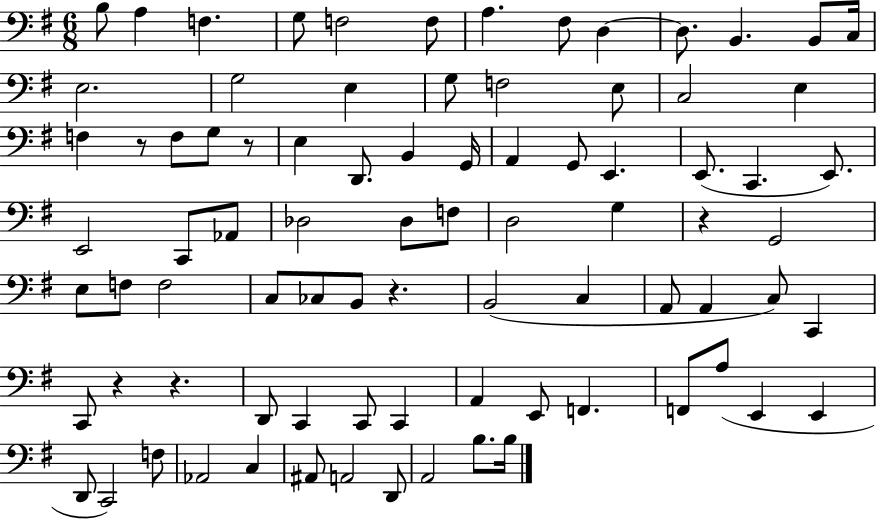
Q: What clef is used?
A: bass